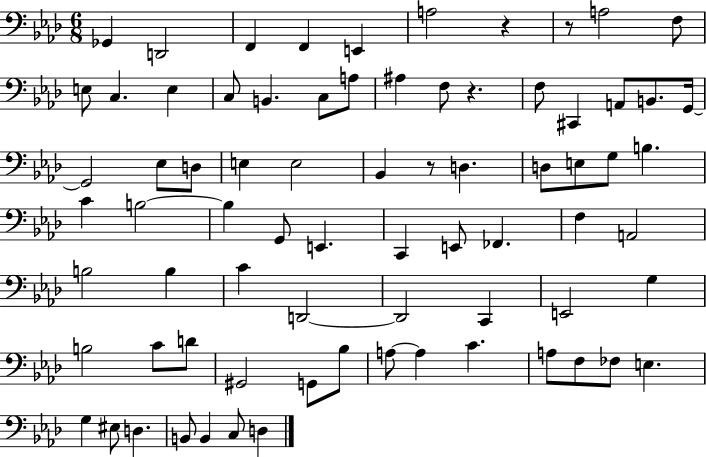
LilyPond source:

{
  \clef bass
  \numericTimeSignature
  \time 6/8
  \key aes \major
  ges,4 d,2 | f,4 f,4 e,4 | a2 r4 | r8 a2 f8 | \break e8 c4. e4 | c8 b,4. c8 a8 | ais4 f8 r4. | f8 cis,4 a,8 b,8. g,16~ | \break g,2 ees8 d8 | e4 e2 | bes,4 r8 d4. | d8 e8 g8 b4. | \break c'4 b2~ | b4 g,8 e,4. | c,4 e,8 fes,4. | f4 a,2 | \break b2 b4 | c'4 d,2~ | d,2 c,4 | e,2 g4 | \break b2 c'8 d'8 | gis,2 g,8 bes8 | a8~ a4 c'4. | a8 f8 fes8 e4. | \break g4 eis8 d4. | b,8 b,4 c8 d4 | \bar "|."
}